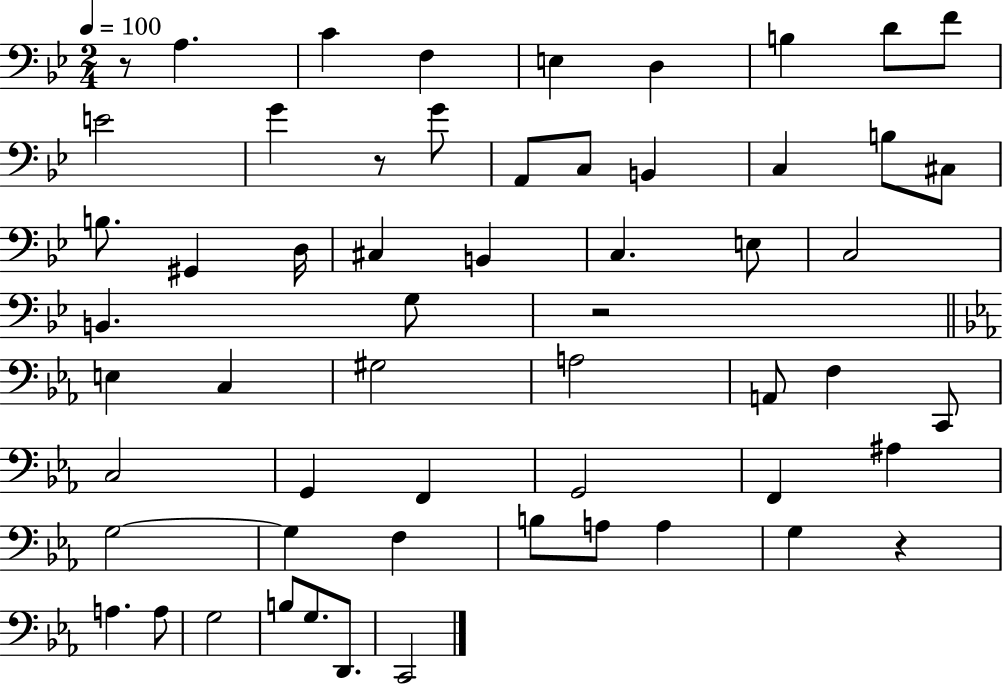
R/e A3/q. C4/q F3/q E3/q D3/q B3/q D4/e F4/e E4/h G4/q R/e G4/e A2/e C3/e B2/q C3/q B3/e C#3/e B3/e. G#2/q D3/s C#3/q B2/q C3/q. E3/e C3/h B2/q. G3/e R/h E3/q C3/q G#3/h A3/h A2/e F3/q C2/e C3/h G2/q F2/q G2/h F2/q A#3/q G3/h G3/q F3/q B3/e A3/e A3/q G3/q R/q A3/q. A3/e G3/h B3/e G3/e. D2/e. C2/h